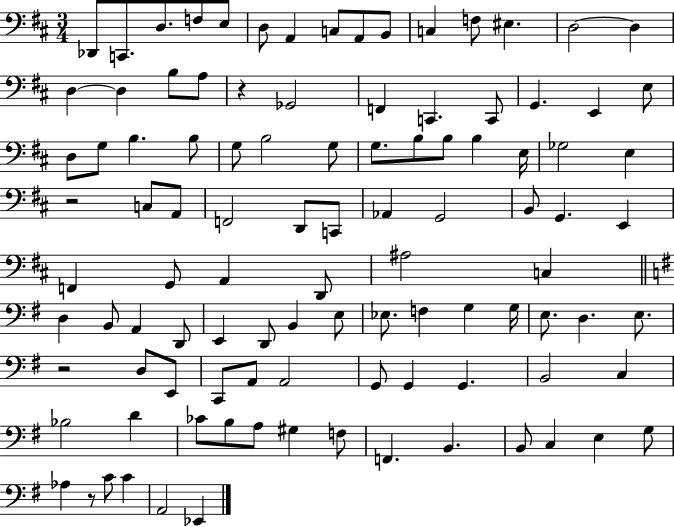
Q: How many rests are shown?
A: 4